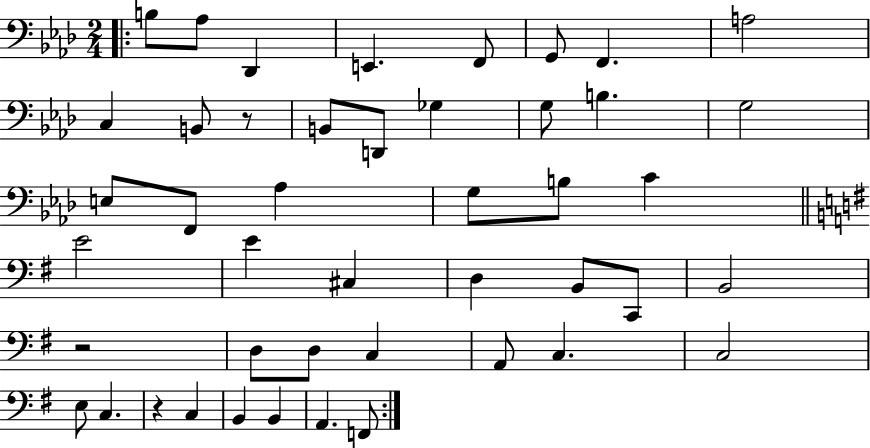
{
  \clef bass
  \numericTimeSignature
  \time 2/4
  \key aes \major
  \repeat volta 2 { \bar ".|:" b8 aes8 des,4 | e,4. f,8 | g,8 f,4. | a2 | \break c4 b,8 r8 | b,8 d,8 ges4 | g8 b4. | g2 | \break e8 f,8 aes4 | g8 b8 c'4 | \bar "||" \break \key g \major e'2 | e'4 cis4 | d4 b,8 c,8 | b,2 | \break r2 | d8 d8 c4 | a,8 c4. | c2 | \break e8 c4. | r4 c4 | b,4 b,4 | a,4. f,8 | \break }
}